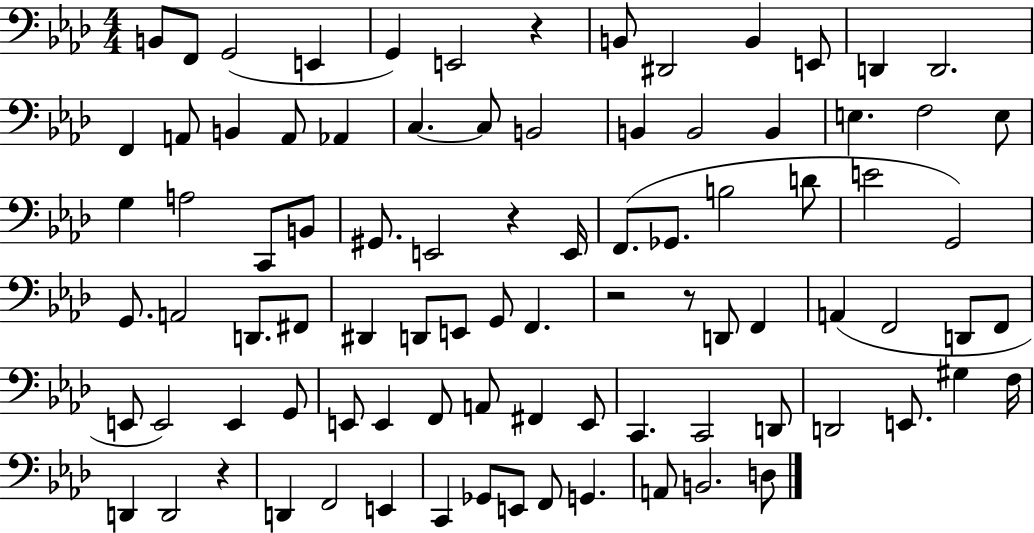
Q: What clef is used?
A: bass